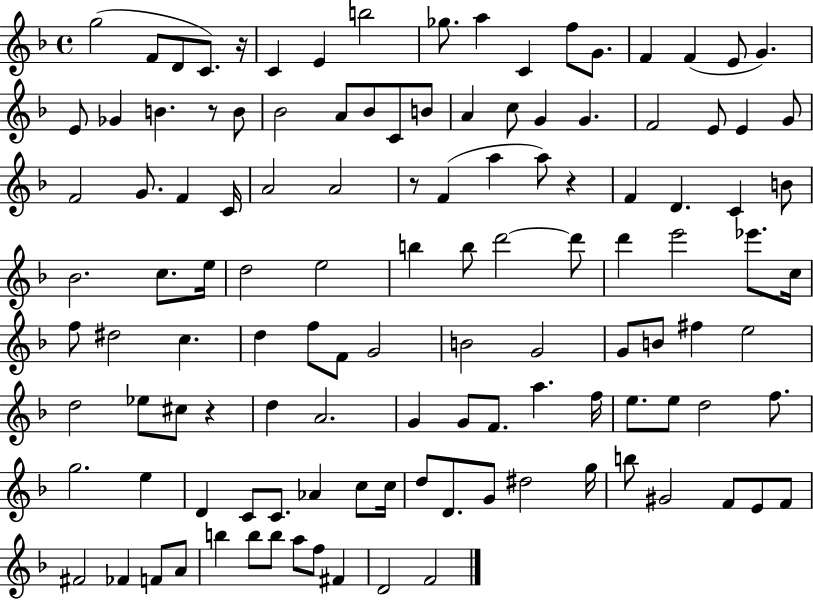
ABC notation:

X:1
T:
M:C
L:1/8
K:F
(g4 F D C3/2) z/2 | C2 E2 =b4 | _g3/2 a2 C2 f =G3/2 | F2 (F2 E G3) |
E _G2 =B3 z =B | B4 A B C =B | A2 c G2 G3 | F4 E E2 G |
F4 G3/2 F2 C/2 | A4 A4 | z (F2 a2 a) z2 | F2 D3 C2 =B |
B6 c3/2 e/2 | d4 e4 | =b2 =b d'4- d' | d'2 e'4 _e'3/2 c/2 |
f ^d4 c3 | d2 f F G4 | =B4 G4 | G =B ^f2 e4 |
d4 _e ^c z2 | d2 A6 | G2 G F3/2 a3 f/2 | e3/2 e d4 f3/2 |
g6 e2 | D2 C C3/2 _A2 c c/2 | d D3/2 G ^d4 g/2 | =b ^G4 F E F |
^F4 _F2 =F A | =b2 =b =b a f ^F2 | D4 F4 |]